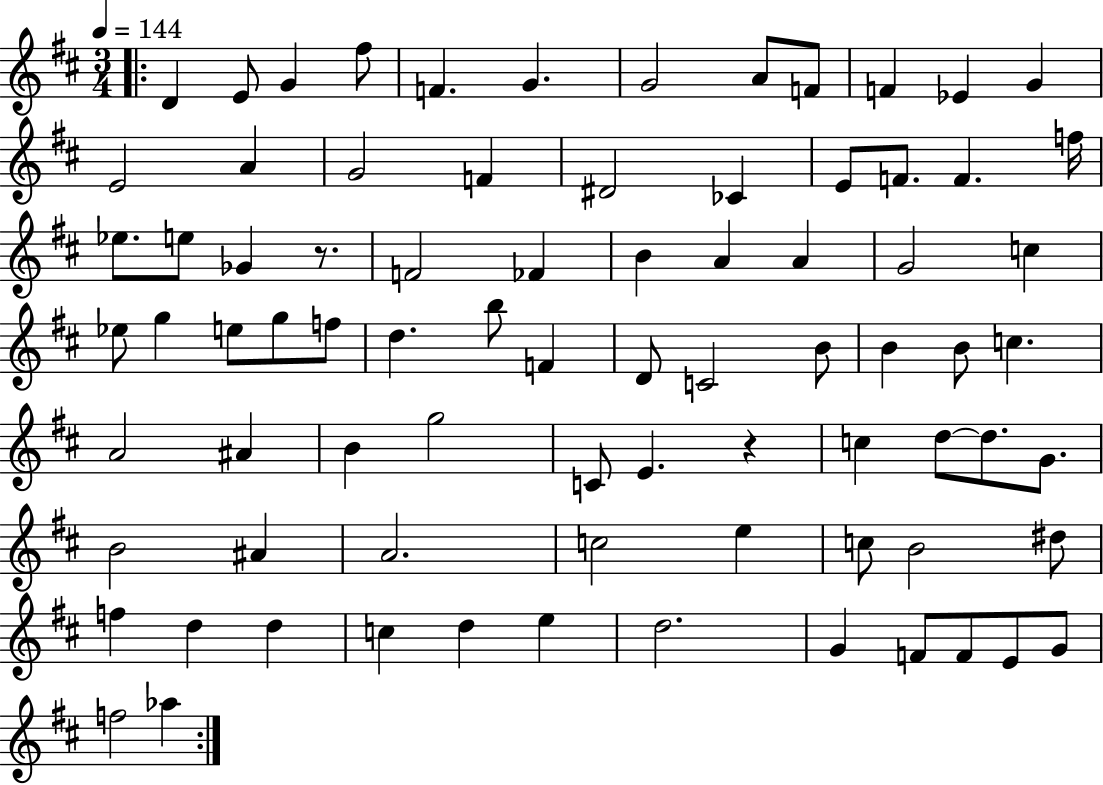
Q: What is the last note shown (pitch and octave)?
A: Ab5